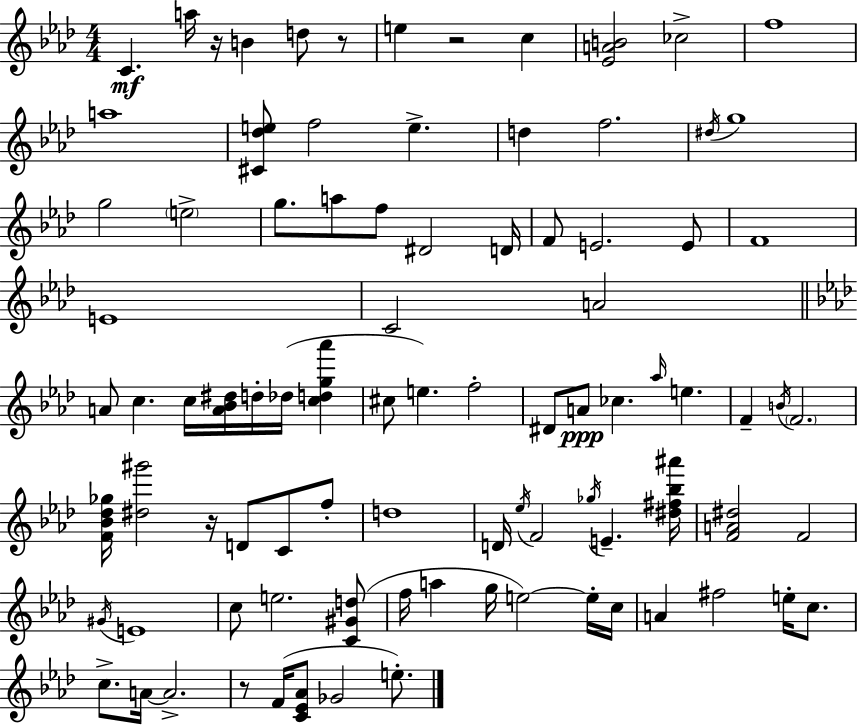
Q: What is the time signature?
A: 4/4